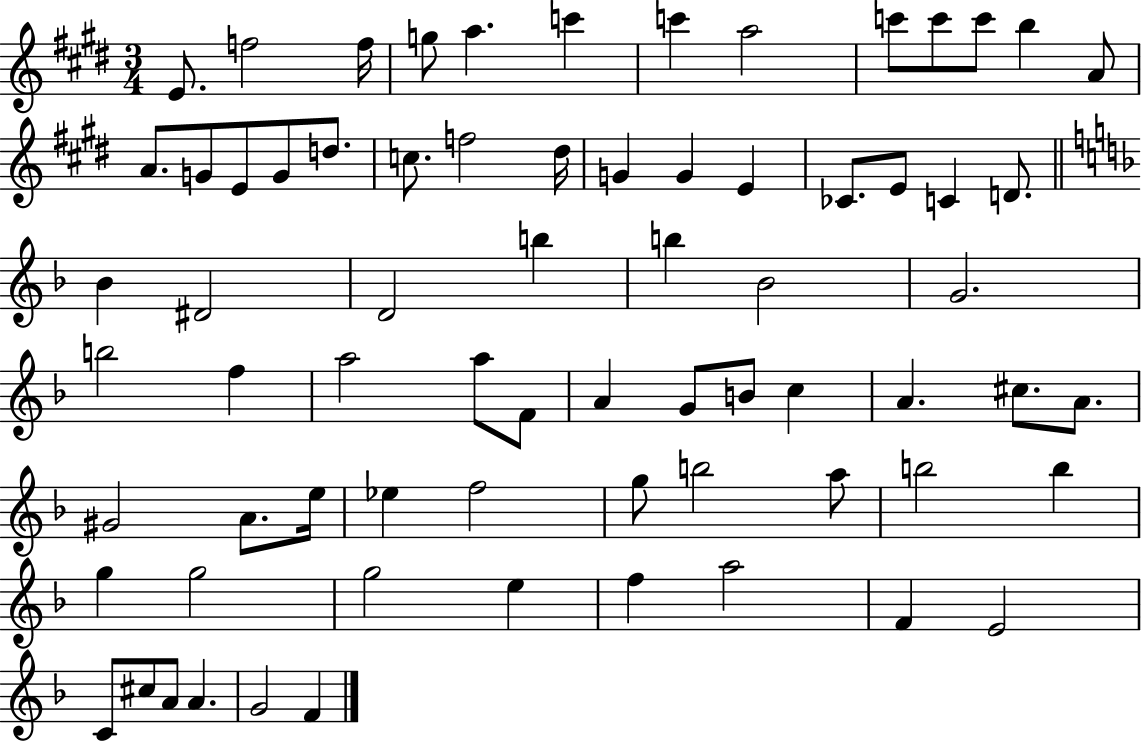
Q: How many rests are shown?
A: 0